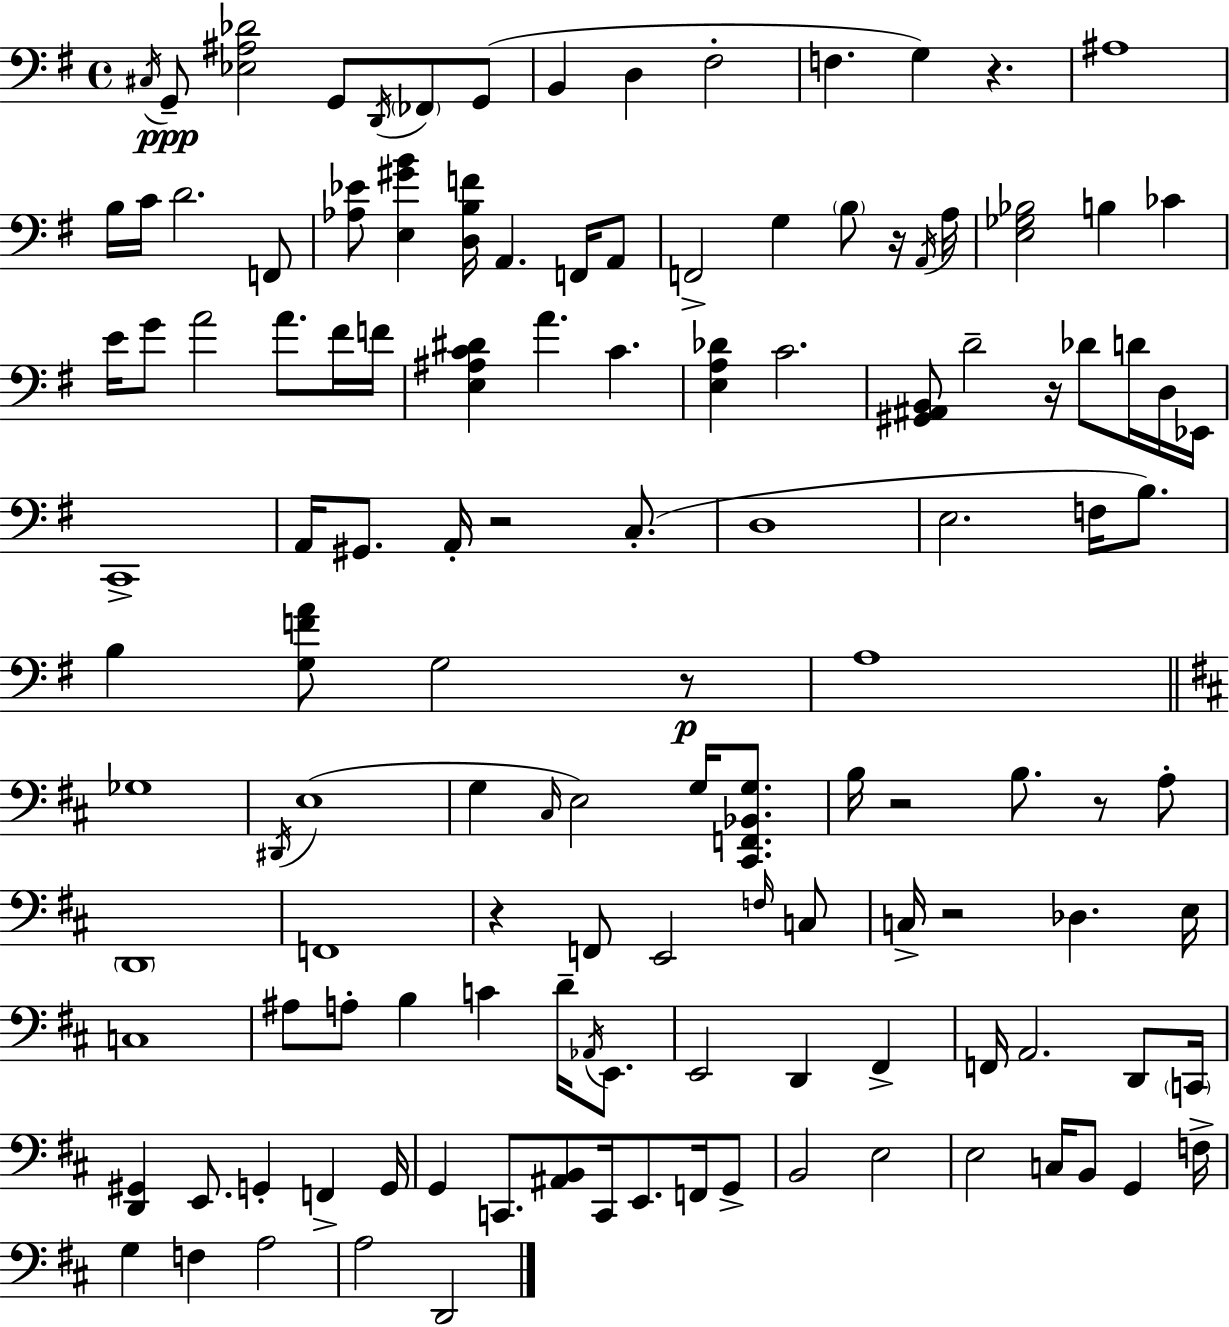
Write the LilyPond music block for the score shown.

{
  \clef bass
  \time 4/4
  \defaultTimeSignature
  \key e \minor
  \acciaccatura { cis16 }\ppp g,8-- <ees ais des'>2 g,8 \acciaccatura { d,16 } \parenthesize fes,8 g,8( | b,4 d4 fis2-. | f4. g4) r4. | ais1 | \break b16 c'16 d'2. f,8 | <aes ees'>8 <e gis' b'>4 <d b f'>16 a,4. f,16 a,8 | f,2-> g4 \parenthesize b8 r16 \acciaccatura { a,16 } a16 | <e ges bes>2 b4 ces'4 | \break e'16 g'8 a'2 a'8. fis'16 f'16 | <e ais c' dis'>4 a'4. c'4. | <e a des'>4 c'2. | <gis, ais, b,>8 d'2-- r16 des'8 d'16 d16 ees,16 | \break c,1-> | a,16 gis,8. a,16-. r2 c8.-.( | d1 | e2. f16 b8.) | \break b4 <g f' a'>8 g2 r8\p | a1 | \bar "||" \break \key d \major ges1 | \acciaccatura { dis,16 }( e1 | g4 \grace { cis16 } e2) g16 <cis, f, bes, g>8. | b16 r2 b8. r8 a8-. | \break \parenthesize d,1 | f,1 | r4 f,8 e,2 \grace { f16 } c8 | c16-> r2 des4. e16 | \break c1 | ais8 a8-. b4 c'4 d'16-- \acciaccatura { aes,16 } e,8. | e,2 d,4 fis,4-> | f,16 a,2. d,8 \parenthesize c,16 | \break <d, gis,>4 e,8. g,4-. f,4-> g,16 | g,4 c,8. <ais, b,>8 c,16 e,8. f,16 g,8-> | b,2 e2 | e2 c16 b,8 g,4 f16-> | \break g4 f4 a2 | a2 d,2 | \bar "|."
}